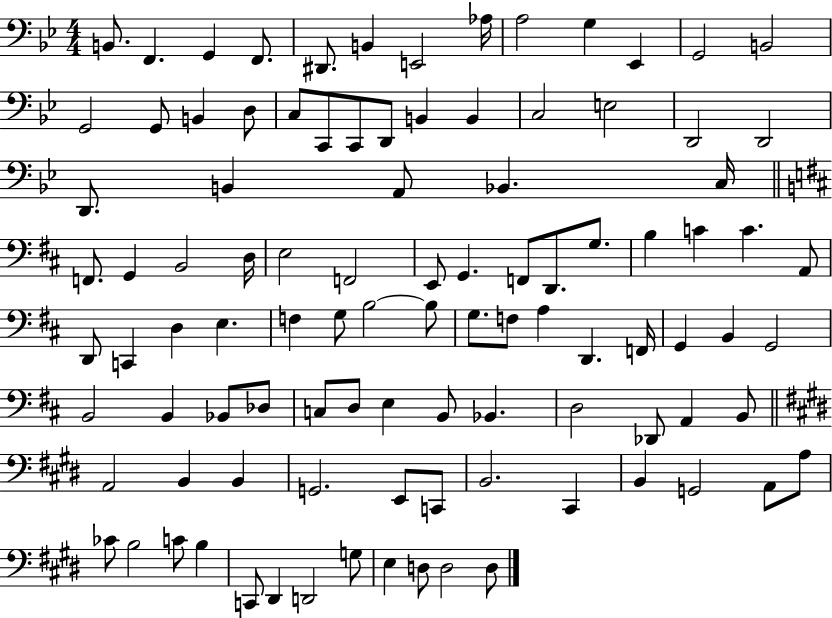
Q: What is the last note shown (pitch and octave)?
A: D3